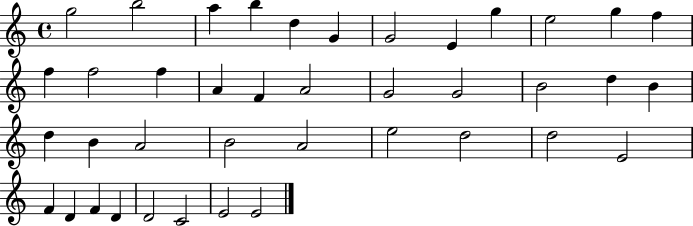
{
  \clef treble
  \time 4/4
  \defaultTimeSignature
  \key c \major
  g''2 b''2 | a''4 b''4 d''4 g'4 | g'2 e'4 g''4 | e''2 g''4 f''4 | \break f''4 f''2 f''4 | a'4 f'4 a'2 | g'2 g'2 | b'2 d''4 b'4 | \break d''4 b'4 a'2 | b'2 a'2 | e''2 d''2 | d''2 e'2 | \break f'4 d'4 f'4 d'4 | d'2 c'2 | e'2 e'2 | \bar "|."
}